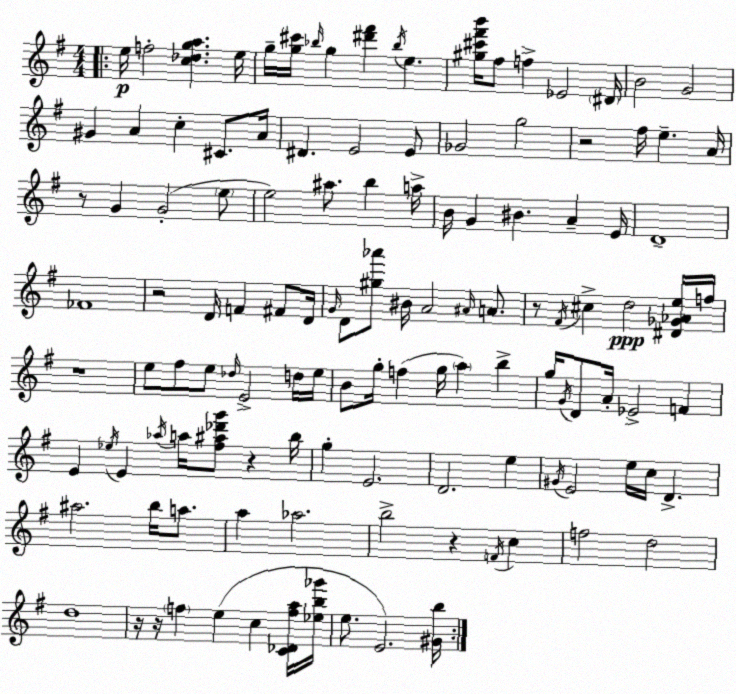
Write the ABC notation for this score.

X:1
T:
M:4/4
L:1/8
K:Em
|: !p!e/2 .=f4 [c_dga]3 e/2 | !tenuto!g/2 [g^c']/2 {_b/2} g2 [^d'f']2 {/_b/2} e3 | [^g^c'f'b']/2 f !accent!=f2 _E4 ^D/2 | B4 G4 |
^G2 A2 .c2 ^C3/2 A/2 | ^D3 E4 E | _G4 =g4 | z4 f/2 !tenuto!e3 A/2 |
z G2 (.G4 e | e4) ^a3/2 b2 !accent!=a/2 | B/2 G2 ^B3 !tenuto!A2 E/2 | !tenuto!D8 |
_F8 | z4 D/2 =F2 ^F D/2 | {G/2} D [^g_a'] ^B/2 =A4 {^A/2} =A3/2 | z {/F/2} !accent!^c2 !ppp!d4 [^D_G_Ae]/2 =f/2 |
z8 | e f e {_d/2} !accent!E4 =d/2 e/2 | B .g/2 (=f2 g/2 a2) !accent!b2 | g/2 {/G/2} D .A/2 !accent!_E4 =F2 |
E2 {/_e/2} =E2 {/_a/2} =a/2 [f^a_d'g'] z2 b/2 | .g2 E6 | D6 e2 | {/^G/2} E4 e/2 c/2 !accent!D3 |
^a6 b/2 =a3/2 | a2 _a6 | !accent!b4 z2 {/=F/2} c2 | =f4 d4 |
d8 | z/2 z/2 =f2 (e2 c2 [C_D=fa]/2 [_eb_g']/2 | e3/2 E6) [^Gb]/2 :|